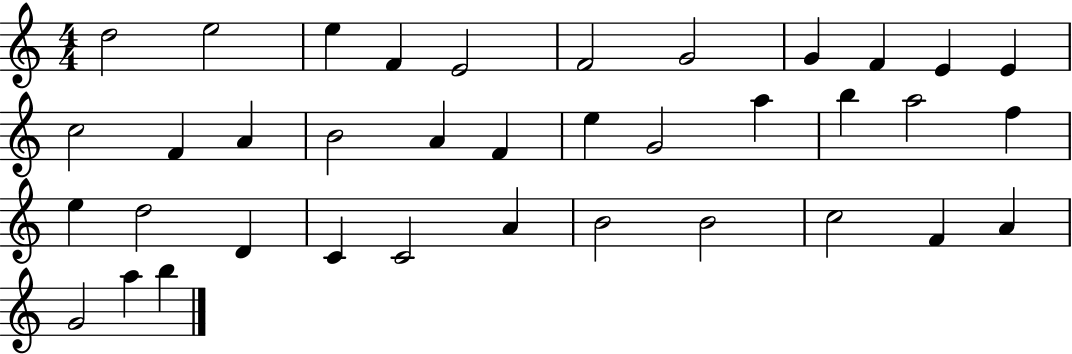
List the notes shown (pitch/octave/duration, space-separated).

D5/h E5/h E5/q F4/q E4/h F4/h G4/h G4/q F4/q E4/q E4/q C5/h F4/q A4/q B4/h A4/q F4/q E5/q G4/h A5/q B5/q A5/h F5/q E5/q D5/h D4/q C4/q C4/h A4/q B4/h B4/h C5/h F4/q A4/q G4/h A5/q B5/q